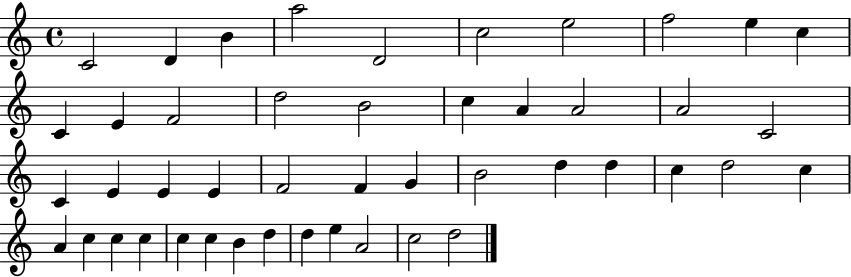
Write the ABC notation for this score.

X:1
T:
M:C
L:1/8
K:C
C4 D2 B2 | a4 D4 | c4 e4 | f4 e2 c2 |
C2 E2 F4 | d4 B4 | c2 A2 A4 | A4 C4 |
C2 E2 E2 E2 | F4 F2 G2 | B4 d2 d2 | c2 d4 c2 |
A2 c2 c2 c2 | c2 c2 B2 d2 | d2 e2 A4 | c4 d4 |]